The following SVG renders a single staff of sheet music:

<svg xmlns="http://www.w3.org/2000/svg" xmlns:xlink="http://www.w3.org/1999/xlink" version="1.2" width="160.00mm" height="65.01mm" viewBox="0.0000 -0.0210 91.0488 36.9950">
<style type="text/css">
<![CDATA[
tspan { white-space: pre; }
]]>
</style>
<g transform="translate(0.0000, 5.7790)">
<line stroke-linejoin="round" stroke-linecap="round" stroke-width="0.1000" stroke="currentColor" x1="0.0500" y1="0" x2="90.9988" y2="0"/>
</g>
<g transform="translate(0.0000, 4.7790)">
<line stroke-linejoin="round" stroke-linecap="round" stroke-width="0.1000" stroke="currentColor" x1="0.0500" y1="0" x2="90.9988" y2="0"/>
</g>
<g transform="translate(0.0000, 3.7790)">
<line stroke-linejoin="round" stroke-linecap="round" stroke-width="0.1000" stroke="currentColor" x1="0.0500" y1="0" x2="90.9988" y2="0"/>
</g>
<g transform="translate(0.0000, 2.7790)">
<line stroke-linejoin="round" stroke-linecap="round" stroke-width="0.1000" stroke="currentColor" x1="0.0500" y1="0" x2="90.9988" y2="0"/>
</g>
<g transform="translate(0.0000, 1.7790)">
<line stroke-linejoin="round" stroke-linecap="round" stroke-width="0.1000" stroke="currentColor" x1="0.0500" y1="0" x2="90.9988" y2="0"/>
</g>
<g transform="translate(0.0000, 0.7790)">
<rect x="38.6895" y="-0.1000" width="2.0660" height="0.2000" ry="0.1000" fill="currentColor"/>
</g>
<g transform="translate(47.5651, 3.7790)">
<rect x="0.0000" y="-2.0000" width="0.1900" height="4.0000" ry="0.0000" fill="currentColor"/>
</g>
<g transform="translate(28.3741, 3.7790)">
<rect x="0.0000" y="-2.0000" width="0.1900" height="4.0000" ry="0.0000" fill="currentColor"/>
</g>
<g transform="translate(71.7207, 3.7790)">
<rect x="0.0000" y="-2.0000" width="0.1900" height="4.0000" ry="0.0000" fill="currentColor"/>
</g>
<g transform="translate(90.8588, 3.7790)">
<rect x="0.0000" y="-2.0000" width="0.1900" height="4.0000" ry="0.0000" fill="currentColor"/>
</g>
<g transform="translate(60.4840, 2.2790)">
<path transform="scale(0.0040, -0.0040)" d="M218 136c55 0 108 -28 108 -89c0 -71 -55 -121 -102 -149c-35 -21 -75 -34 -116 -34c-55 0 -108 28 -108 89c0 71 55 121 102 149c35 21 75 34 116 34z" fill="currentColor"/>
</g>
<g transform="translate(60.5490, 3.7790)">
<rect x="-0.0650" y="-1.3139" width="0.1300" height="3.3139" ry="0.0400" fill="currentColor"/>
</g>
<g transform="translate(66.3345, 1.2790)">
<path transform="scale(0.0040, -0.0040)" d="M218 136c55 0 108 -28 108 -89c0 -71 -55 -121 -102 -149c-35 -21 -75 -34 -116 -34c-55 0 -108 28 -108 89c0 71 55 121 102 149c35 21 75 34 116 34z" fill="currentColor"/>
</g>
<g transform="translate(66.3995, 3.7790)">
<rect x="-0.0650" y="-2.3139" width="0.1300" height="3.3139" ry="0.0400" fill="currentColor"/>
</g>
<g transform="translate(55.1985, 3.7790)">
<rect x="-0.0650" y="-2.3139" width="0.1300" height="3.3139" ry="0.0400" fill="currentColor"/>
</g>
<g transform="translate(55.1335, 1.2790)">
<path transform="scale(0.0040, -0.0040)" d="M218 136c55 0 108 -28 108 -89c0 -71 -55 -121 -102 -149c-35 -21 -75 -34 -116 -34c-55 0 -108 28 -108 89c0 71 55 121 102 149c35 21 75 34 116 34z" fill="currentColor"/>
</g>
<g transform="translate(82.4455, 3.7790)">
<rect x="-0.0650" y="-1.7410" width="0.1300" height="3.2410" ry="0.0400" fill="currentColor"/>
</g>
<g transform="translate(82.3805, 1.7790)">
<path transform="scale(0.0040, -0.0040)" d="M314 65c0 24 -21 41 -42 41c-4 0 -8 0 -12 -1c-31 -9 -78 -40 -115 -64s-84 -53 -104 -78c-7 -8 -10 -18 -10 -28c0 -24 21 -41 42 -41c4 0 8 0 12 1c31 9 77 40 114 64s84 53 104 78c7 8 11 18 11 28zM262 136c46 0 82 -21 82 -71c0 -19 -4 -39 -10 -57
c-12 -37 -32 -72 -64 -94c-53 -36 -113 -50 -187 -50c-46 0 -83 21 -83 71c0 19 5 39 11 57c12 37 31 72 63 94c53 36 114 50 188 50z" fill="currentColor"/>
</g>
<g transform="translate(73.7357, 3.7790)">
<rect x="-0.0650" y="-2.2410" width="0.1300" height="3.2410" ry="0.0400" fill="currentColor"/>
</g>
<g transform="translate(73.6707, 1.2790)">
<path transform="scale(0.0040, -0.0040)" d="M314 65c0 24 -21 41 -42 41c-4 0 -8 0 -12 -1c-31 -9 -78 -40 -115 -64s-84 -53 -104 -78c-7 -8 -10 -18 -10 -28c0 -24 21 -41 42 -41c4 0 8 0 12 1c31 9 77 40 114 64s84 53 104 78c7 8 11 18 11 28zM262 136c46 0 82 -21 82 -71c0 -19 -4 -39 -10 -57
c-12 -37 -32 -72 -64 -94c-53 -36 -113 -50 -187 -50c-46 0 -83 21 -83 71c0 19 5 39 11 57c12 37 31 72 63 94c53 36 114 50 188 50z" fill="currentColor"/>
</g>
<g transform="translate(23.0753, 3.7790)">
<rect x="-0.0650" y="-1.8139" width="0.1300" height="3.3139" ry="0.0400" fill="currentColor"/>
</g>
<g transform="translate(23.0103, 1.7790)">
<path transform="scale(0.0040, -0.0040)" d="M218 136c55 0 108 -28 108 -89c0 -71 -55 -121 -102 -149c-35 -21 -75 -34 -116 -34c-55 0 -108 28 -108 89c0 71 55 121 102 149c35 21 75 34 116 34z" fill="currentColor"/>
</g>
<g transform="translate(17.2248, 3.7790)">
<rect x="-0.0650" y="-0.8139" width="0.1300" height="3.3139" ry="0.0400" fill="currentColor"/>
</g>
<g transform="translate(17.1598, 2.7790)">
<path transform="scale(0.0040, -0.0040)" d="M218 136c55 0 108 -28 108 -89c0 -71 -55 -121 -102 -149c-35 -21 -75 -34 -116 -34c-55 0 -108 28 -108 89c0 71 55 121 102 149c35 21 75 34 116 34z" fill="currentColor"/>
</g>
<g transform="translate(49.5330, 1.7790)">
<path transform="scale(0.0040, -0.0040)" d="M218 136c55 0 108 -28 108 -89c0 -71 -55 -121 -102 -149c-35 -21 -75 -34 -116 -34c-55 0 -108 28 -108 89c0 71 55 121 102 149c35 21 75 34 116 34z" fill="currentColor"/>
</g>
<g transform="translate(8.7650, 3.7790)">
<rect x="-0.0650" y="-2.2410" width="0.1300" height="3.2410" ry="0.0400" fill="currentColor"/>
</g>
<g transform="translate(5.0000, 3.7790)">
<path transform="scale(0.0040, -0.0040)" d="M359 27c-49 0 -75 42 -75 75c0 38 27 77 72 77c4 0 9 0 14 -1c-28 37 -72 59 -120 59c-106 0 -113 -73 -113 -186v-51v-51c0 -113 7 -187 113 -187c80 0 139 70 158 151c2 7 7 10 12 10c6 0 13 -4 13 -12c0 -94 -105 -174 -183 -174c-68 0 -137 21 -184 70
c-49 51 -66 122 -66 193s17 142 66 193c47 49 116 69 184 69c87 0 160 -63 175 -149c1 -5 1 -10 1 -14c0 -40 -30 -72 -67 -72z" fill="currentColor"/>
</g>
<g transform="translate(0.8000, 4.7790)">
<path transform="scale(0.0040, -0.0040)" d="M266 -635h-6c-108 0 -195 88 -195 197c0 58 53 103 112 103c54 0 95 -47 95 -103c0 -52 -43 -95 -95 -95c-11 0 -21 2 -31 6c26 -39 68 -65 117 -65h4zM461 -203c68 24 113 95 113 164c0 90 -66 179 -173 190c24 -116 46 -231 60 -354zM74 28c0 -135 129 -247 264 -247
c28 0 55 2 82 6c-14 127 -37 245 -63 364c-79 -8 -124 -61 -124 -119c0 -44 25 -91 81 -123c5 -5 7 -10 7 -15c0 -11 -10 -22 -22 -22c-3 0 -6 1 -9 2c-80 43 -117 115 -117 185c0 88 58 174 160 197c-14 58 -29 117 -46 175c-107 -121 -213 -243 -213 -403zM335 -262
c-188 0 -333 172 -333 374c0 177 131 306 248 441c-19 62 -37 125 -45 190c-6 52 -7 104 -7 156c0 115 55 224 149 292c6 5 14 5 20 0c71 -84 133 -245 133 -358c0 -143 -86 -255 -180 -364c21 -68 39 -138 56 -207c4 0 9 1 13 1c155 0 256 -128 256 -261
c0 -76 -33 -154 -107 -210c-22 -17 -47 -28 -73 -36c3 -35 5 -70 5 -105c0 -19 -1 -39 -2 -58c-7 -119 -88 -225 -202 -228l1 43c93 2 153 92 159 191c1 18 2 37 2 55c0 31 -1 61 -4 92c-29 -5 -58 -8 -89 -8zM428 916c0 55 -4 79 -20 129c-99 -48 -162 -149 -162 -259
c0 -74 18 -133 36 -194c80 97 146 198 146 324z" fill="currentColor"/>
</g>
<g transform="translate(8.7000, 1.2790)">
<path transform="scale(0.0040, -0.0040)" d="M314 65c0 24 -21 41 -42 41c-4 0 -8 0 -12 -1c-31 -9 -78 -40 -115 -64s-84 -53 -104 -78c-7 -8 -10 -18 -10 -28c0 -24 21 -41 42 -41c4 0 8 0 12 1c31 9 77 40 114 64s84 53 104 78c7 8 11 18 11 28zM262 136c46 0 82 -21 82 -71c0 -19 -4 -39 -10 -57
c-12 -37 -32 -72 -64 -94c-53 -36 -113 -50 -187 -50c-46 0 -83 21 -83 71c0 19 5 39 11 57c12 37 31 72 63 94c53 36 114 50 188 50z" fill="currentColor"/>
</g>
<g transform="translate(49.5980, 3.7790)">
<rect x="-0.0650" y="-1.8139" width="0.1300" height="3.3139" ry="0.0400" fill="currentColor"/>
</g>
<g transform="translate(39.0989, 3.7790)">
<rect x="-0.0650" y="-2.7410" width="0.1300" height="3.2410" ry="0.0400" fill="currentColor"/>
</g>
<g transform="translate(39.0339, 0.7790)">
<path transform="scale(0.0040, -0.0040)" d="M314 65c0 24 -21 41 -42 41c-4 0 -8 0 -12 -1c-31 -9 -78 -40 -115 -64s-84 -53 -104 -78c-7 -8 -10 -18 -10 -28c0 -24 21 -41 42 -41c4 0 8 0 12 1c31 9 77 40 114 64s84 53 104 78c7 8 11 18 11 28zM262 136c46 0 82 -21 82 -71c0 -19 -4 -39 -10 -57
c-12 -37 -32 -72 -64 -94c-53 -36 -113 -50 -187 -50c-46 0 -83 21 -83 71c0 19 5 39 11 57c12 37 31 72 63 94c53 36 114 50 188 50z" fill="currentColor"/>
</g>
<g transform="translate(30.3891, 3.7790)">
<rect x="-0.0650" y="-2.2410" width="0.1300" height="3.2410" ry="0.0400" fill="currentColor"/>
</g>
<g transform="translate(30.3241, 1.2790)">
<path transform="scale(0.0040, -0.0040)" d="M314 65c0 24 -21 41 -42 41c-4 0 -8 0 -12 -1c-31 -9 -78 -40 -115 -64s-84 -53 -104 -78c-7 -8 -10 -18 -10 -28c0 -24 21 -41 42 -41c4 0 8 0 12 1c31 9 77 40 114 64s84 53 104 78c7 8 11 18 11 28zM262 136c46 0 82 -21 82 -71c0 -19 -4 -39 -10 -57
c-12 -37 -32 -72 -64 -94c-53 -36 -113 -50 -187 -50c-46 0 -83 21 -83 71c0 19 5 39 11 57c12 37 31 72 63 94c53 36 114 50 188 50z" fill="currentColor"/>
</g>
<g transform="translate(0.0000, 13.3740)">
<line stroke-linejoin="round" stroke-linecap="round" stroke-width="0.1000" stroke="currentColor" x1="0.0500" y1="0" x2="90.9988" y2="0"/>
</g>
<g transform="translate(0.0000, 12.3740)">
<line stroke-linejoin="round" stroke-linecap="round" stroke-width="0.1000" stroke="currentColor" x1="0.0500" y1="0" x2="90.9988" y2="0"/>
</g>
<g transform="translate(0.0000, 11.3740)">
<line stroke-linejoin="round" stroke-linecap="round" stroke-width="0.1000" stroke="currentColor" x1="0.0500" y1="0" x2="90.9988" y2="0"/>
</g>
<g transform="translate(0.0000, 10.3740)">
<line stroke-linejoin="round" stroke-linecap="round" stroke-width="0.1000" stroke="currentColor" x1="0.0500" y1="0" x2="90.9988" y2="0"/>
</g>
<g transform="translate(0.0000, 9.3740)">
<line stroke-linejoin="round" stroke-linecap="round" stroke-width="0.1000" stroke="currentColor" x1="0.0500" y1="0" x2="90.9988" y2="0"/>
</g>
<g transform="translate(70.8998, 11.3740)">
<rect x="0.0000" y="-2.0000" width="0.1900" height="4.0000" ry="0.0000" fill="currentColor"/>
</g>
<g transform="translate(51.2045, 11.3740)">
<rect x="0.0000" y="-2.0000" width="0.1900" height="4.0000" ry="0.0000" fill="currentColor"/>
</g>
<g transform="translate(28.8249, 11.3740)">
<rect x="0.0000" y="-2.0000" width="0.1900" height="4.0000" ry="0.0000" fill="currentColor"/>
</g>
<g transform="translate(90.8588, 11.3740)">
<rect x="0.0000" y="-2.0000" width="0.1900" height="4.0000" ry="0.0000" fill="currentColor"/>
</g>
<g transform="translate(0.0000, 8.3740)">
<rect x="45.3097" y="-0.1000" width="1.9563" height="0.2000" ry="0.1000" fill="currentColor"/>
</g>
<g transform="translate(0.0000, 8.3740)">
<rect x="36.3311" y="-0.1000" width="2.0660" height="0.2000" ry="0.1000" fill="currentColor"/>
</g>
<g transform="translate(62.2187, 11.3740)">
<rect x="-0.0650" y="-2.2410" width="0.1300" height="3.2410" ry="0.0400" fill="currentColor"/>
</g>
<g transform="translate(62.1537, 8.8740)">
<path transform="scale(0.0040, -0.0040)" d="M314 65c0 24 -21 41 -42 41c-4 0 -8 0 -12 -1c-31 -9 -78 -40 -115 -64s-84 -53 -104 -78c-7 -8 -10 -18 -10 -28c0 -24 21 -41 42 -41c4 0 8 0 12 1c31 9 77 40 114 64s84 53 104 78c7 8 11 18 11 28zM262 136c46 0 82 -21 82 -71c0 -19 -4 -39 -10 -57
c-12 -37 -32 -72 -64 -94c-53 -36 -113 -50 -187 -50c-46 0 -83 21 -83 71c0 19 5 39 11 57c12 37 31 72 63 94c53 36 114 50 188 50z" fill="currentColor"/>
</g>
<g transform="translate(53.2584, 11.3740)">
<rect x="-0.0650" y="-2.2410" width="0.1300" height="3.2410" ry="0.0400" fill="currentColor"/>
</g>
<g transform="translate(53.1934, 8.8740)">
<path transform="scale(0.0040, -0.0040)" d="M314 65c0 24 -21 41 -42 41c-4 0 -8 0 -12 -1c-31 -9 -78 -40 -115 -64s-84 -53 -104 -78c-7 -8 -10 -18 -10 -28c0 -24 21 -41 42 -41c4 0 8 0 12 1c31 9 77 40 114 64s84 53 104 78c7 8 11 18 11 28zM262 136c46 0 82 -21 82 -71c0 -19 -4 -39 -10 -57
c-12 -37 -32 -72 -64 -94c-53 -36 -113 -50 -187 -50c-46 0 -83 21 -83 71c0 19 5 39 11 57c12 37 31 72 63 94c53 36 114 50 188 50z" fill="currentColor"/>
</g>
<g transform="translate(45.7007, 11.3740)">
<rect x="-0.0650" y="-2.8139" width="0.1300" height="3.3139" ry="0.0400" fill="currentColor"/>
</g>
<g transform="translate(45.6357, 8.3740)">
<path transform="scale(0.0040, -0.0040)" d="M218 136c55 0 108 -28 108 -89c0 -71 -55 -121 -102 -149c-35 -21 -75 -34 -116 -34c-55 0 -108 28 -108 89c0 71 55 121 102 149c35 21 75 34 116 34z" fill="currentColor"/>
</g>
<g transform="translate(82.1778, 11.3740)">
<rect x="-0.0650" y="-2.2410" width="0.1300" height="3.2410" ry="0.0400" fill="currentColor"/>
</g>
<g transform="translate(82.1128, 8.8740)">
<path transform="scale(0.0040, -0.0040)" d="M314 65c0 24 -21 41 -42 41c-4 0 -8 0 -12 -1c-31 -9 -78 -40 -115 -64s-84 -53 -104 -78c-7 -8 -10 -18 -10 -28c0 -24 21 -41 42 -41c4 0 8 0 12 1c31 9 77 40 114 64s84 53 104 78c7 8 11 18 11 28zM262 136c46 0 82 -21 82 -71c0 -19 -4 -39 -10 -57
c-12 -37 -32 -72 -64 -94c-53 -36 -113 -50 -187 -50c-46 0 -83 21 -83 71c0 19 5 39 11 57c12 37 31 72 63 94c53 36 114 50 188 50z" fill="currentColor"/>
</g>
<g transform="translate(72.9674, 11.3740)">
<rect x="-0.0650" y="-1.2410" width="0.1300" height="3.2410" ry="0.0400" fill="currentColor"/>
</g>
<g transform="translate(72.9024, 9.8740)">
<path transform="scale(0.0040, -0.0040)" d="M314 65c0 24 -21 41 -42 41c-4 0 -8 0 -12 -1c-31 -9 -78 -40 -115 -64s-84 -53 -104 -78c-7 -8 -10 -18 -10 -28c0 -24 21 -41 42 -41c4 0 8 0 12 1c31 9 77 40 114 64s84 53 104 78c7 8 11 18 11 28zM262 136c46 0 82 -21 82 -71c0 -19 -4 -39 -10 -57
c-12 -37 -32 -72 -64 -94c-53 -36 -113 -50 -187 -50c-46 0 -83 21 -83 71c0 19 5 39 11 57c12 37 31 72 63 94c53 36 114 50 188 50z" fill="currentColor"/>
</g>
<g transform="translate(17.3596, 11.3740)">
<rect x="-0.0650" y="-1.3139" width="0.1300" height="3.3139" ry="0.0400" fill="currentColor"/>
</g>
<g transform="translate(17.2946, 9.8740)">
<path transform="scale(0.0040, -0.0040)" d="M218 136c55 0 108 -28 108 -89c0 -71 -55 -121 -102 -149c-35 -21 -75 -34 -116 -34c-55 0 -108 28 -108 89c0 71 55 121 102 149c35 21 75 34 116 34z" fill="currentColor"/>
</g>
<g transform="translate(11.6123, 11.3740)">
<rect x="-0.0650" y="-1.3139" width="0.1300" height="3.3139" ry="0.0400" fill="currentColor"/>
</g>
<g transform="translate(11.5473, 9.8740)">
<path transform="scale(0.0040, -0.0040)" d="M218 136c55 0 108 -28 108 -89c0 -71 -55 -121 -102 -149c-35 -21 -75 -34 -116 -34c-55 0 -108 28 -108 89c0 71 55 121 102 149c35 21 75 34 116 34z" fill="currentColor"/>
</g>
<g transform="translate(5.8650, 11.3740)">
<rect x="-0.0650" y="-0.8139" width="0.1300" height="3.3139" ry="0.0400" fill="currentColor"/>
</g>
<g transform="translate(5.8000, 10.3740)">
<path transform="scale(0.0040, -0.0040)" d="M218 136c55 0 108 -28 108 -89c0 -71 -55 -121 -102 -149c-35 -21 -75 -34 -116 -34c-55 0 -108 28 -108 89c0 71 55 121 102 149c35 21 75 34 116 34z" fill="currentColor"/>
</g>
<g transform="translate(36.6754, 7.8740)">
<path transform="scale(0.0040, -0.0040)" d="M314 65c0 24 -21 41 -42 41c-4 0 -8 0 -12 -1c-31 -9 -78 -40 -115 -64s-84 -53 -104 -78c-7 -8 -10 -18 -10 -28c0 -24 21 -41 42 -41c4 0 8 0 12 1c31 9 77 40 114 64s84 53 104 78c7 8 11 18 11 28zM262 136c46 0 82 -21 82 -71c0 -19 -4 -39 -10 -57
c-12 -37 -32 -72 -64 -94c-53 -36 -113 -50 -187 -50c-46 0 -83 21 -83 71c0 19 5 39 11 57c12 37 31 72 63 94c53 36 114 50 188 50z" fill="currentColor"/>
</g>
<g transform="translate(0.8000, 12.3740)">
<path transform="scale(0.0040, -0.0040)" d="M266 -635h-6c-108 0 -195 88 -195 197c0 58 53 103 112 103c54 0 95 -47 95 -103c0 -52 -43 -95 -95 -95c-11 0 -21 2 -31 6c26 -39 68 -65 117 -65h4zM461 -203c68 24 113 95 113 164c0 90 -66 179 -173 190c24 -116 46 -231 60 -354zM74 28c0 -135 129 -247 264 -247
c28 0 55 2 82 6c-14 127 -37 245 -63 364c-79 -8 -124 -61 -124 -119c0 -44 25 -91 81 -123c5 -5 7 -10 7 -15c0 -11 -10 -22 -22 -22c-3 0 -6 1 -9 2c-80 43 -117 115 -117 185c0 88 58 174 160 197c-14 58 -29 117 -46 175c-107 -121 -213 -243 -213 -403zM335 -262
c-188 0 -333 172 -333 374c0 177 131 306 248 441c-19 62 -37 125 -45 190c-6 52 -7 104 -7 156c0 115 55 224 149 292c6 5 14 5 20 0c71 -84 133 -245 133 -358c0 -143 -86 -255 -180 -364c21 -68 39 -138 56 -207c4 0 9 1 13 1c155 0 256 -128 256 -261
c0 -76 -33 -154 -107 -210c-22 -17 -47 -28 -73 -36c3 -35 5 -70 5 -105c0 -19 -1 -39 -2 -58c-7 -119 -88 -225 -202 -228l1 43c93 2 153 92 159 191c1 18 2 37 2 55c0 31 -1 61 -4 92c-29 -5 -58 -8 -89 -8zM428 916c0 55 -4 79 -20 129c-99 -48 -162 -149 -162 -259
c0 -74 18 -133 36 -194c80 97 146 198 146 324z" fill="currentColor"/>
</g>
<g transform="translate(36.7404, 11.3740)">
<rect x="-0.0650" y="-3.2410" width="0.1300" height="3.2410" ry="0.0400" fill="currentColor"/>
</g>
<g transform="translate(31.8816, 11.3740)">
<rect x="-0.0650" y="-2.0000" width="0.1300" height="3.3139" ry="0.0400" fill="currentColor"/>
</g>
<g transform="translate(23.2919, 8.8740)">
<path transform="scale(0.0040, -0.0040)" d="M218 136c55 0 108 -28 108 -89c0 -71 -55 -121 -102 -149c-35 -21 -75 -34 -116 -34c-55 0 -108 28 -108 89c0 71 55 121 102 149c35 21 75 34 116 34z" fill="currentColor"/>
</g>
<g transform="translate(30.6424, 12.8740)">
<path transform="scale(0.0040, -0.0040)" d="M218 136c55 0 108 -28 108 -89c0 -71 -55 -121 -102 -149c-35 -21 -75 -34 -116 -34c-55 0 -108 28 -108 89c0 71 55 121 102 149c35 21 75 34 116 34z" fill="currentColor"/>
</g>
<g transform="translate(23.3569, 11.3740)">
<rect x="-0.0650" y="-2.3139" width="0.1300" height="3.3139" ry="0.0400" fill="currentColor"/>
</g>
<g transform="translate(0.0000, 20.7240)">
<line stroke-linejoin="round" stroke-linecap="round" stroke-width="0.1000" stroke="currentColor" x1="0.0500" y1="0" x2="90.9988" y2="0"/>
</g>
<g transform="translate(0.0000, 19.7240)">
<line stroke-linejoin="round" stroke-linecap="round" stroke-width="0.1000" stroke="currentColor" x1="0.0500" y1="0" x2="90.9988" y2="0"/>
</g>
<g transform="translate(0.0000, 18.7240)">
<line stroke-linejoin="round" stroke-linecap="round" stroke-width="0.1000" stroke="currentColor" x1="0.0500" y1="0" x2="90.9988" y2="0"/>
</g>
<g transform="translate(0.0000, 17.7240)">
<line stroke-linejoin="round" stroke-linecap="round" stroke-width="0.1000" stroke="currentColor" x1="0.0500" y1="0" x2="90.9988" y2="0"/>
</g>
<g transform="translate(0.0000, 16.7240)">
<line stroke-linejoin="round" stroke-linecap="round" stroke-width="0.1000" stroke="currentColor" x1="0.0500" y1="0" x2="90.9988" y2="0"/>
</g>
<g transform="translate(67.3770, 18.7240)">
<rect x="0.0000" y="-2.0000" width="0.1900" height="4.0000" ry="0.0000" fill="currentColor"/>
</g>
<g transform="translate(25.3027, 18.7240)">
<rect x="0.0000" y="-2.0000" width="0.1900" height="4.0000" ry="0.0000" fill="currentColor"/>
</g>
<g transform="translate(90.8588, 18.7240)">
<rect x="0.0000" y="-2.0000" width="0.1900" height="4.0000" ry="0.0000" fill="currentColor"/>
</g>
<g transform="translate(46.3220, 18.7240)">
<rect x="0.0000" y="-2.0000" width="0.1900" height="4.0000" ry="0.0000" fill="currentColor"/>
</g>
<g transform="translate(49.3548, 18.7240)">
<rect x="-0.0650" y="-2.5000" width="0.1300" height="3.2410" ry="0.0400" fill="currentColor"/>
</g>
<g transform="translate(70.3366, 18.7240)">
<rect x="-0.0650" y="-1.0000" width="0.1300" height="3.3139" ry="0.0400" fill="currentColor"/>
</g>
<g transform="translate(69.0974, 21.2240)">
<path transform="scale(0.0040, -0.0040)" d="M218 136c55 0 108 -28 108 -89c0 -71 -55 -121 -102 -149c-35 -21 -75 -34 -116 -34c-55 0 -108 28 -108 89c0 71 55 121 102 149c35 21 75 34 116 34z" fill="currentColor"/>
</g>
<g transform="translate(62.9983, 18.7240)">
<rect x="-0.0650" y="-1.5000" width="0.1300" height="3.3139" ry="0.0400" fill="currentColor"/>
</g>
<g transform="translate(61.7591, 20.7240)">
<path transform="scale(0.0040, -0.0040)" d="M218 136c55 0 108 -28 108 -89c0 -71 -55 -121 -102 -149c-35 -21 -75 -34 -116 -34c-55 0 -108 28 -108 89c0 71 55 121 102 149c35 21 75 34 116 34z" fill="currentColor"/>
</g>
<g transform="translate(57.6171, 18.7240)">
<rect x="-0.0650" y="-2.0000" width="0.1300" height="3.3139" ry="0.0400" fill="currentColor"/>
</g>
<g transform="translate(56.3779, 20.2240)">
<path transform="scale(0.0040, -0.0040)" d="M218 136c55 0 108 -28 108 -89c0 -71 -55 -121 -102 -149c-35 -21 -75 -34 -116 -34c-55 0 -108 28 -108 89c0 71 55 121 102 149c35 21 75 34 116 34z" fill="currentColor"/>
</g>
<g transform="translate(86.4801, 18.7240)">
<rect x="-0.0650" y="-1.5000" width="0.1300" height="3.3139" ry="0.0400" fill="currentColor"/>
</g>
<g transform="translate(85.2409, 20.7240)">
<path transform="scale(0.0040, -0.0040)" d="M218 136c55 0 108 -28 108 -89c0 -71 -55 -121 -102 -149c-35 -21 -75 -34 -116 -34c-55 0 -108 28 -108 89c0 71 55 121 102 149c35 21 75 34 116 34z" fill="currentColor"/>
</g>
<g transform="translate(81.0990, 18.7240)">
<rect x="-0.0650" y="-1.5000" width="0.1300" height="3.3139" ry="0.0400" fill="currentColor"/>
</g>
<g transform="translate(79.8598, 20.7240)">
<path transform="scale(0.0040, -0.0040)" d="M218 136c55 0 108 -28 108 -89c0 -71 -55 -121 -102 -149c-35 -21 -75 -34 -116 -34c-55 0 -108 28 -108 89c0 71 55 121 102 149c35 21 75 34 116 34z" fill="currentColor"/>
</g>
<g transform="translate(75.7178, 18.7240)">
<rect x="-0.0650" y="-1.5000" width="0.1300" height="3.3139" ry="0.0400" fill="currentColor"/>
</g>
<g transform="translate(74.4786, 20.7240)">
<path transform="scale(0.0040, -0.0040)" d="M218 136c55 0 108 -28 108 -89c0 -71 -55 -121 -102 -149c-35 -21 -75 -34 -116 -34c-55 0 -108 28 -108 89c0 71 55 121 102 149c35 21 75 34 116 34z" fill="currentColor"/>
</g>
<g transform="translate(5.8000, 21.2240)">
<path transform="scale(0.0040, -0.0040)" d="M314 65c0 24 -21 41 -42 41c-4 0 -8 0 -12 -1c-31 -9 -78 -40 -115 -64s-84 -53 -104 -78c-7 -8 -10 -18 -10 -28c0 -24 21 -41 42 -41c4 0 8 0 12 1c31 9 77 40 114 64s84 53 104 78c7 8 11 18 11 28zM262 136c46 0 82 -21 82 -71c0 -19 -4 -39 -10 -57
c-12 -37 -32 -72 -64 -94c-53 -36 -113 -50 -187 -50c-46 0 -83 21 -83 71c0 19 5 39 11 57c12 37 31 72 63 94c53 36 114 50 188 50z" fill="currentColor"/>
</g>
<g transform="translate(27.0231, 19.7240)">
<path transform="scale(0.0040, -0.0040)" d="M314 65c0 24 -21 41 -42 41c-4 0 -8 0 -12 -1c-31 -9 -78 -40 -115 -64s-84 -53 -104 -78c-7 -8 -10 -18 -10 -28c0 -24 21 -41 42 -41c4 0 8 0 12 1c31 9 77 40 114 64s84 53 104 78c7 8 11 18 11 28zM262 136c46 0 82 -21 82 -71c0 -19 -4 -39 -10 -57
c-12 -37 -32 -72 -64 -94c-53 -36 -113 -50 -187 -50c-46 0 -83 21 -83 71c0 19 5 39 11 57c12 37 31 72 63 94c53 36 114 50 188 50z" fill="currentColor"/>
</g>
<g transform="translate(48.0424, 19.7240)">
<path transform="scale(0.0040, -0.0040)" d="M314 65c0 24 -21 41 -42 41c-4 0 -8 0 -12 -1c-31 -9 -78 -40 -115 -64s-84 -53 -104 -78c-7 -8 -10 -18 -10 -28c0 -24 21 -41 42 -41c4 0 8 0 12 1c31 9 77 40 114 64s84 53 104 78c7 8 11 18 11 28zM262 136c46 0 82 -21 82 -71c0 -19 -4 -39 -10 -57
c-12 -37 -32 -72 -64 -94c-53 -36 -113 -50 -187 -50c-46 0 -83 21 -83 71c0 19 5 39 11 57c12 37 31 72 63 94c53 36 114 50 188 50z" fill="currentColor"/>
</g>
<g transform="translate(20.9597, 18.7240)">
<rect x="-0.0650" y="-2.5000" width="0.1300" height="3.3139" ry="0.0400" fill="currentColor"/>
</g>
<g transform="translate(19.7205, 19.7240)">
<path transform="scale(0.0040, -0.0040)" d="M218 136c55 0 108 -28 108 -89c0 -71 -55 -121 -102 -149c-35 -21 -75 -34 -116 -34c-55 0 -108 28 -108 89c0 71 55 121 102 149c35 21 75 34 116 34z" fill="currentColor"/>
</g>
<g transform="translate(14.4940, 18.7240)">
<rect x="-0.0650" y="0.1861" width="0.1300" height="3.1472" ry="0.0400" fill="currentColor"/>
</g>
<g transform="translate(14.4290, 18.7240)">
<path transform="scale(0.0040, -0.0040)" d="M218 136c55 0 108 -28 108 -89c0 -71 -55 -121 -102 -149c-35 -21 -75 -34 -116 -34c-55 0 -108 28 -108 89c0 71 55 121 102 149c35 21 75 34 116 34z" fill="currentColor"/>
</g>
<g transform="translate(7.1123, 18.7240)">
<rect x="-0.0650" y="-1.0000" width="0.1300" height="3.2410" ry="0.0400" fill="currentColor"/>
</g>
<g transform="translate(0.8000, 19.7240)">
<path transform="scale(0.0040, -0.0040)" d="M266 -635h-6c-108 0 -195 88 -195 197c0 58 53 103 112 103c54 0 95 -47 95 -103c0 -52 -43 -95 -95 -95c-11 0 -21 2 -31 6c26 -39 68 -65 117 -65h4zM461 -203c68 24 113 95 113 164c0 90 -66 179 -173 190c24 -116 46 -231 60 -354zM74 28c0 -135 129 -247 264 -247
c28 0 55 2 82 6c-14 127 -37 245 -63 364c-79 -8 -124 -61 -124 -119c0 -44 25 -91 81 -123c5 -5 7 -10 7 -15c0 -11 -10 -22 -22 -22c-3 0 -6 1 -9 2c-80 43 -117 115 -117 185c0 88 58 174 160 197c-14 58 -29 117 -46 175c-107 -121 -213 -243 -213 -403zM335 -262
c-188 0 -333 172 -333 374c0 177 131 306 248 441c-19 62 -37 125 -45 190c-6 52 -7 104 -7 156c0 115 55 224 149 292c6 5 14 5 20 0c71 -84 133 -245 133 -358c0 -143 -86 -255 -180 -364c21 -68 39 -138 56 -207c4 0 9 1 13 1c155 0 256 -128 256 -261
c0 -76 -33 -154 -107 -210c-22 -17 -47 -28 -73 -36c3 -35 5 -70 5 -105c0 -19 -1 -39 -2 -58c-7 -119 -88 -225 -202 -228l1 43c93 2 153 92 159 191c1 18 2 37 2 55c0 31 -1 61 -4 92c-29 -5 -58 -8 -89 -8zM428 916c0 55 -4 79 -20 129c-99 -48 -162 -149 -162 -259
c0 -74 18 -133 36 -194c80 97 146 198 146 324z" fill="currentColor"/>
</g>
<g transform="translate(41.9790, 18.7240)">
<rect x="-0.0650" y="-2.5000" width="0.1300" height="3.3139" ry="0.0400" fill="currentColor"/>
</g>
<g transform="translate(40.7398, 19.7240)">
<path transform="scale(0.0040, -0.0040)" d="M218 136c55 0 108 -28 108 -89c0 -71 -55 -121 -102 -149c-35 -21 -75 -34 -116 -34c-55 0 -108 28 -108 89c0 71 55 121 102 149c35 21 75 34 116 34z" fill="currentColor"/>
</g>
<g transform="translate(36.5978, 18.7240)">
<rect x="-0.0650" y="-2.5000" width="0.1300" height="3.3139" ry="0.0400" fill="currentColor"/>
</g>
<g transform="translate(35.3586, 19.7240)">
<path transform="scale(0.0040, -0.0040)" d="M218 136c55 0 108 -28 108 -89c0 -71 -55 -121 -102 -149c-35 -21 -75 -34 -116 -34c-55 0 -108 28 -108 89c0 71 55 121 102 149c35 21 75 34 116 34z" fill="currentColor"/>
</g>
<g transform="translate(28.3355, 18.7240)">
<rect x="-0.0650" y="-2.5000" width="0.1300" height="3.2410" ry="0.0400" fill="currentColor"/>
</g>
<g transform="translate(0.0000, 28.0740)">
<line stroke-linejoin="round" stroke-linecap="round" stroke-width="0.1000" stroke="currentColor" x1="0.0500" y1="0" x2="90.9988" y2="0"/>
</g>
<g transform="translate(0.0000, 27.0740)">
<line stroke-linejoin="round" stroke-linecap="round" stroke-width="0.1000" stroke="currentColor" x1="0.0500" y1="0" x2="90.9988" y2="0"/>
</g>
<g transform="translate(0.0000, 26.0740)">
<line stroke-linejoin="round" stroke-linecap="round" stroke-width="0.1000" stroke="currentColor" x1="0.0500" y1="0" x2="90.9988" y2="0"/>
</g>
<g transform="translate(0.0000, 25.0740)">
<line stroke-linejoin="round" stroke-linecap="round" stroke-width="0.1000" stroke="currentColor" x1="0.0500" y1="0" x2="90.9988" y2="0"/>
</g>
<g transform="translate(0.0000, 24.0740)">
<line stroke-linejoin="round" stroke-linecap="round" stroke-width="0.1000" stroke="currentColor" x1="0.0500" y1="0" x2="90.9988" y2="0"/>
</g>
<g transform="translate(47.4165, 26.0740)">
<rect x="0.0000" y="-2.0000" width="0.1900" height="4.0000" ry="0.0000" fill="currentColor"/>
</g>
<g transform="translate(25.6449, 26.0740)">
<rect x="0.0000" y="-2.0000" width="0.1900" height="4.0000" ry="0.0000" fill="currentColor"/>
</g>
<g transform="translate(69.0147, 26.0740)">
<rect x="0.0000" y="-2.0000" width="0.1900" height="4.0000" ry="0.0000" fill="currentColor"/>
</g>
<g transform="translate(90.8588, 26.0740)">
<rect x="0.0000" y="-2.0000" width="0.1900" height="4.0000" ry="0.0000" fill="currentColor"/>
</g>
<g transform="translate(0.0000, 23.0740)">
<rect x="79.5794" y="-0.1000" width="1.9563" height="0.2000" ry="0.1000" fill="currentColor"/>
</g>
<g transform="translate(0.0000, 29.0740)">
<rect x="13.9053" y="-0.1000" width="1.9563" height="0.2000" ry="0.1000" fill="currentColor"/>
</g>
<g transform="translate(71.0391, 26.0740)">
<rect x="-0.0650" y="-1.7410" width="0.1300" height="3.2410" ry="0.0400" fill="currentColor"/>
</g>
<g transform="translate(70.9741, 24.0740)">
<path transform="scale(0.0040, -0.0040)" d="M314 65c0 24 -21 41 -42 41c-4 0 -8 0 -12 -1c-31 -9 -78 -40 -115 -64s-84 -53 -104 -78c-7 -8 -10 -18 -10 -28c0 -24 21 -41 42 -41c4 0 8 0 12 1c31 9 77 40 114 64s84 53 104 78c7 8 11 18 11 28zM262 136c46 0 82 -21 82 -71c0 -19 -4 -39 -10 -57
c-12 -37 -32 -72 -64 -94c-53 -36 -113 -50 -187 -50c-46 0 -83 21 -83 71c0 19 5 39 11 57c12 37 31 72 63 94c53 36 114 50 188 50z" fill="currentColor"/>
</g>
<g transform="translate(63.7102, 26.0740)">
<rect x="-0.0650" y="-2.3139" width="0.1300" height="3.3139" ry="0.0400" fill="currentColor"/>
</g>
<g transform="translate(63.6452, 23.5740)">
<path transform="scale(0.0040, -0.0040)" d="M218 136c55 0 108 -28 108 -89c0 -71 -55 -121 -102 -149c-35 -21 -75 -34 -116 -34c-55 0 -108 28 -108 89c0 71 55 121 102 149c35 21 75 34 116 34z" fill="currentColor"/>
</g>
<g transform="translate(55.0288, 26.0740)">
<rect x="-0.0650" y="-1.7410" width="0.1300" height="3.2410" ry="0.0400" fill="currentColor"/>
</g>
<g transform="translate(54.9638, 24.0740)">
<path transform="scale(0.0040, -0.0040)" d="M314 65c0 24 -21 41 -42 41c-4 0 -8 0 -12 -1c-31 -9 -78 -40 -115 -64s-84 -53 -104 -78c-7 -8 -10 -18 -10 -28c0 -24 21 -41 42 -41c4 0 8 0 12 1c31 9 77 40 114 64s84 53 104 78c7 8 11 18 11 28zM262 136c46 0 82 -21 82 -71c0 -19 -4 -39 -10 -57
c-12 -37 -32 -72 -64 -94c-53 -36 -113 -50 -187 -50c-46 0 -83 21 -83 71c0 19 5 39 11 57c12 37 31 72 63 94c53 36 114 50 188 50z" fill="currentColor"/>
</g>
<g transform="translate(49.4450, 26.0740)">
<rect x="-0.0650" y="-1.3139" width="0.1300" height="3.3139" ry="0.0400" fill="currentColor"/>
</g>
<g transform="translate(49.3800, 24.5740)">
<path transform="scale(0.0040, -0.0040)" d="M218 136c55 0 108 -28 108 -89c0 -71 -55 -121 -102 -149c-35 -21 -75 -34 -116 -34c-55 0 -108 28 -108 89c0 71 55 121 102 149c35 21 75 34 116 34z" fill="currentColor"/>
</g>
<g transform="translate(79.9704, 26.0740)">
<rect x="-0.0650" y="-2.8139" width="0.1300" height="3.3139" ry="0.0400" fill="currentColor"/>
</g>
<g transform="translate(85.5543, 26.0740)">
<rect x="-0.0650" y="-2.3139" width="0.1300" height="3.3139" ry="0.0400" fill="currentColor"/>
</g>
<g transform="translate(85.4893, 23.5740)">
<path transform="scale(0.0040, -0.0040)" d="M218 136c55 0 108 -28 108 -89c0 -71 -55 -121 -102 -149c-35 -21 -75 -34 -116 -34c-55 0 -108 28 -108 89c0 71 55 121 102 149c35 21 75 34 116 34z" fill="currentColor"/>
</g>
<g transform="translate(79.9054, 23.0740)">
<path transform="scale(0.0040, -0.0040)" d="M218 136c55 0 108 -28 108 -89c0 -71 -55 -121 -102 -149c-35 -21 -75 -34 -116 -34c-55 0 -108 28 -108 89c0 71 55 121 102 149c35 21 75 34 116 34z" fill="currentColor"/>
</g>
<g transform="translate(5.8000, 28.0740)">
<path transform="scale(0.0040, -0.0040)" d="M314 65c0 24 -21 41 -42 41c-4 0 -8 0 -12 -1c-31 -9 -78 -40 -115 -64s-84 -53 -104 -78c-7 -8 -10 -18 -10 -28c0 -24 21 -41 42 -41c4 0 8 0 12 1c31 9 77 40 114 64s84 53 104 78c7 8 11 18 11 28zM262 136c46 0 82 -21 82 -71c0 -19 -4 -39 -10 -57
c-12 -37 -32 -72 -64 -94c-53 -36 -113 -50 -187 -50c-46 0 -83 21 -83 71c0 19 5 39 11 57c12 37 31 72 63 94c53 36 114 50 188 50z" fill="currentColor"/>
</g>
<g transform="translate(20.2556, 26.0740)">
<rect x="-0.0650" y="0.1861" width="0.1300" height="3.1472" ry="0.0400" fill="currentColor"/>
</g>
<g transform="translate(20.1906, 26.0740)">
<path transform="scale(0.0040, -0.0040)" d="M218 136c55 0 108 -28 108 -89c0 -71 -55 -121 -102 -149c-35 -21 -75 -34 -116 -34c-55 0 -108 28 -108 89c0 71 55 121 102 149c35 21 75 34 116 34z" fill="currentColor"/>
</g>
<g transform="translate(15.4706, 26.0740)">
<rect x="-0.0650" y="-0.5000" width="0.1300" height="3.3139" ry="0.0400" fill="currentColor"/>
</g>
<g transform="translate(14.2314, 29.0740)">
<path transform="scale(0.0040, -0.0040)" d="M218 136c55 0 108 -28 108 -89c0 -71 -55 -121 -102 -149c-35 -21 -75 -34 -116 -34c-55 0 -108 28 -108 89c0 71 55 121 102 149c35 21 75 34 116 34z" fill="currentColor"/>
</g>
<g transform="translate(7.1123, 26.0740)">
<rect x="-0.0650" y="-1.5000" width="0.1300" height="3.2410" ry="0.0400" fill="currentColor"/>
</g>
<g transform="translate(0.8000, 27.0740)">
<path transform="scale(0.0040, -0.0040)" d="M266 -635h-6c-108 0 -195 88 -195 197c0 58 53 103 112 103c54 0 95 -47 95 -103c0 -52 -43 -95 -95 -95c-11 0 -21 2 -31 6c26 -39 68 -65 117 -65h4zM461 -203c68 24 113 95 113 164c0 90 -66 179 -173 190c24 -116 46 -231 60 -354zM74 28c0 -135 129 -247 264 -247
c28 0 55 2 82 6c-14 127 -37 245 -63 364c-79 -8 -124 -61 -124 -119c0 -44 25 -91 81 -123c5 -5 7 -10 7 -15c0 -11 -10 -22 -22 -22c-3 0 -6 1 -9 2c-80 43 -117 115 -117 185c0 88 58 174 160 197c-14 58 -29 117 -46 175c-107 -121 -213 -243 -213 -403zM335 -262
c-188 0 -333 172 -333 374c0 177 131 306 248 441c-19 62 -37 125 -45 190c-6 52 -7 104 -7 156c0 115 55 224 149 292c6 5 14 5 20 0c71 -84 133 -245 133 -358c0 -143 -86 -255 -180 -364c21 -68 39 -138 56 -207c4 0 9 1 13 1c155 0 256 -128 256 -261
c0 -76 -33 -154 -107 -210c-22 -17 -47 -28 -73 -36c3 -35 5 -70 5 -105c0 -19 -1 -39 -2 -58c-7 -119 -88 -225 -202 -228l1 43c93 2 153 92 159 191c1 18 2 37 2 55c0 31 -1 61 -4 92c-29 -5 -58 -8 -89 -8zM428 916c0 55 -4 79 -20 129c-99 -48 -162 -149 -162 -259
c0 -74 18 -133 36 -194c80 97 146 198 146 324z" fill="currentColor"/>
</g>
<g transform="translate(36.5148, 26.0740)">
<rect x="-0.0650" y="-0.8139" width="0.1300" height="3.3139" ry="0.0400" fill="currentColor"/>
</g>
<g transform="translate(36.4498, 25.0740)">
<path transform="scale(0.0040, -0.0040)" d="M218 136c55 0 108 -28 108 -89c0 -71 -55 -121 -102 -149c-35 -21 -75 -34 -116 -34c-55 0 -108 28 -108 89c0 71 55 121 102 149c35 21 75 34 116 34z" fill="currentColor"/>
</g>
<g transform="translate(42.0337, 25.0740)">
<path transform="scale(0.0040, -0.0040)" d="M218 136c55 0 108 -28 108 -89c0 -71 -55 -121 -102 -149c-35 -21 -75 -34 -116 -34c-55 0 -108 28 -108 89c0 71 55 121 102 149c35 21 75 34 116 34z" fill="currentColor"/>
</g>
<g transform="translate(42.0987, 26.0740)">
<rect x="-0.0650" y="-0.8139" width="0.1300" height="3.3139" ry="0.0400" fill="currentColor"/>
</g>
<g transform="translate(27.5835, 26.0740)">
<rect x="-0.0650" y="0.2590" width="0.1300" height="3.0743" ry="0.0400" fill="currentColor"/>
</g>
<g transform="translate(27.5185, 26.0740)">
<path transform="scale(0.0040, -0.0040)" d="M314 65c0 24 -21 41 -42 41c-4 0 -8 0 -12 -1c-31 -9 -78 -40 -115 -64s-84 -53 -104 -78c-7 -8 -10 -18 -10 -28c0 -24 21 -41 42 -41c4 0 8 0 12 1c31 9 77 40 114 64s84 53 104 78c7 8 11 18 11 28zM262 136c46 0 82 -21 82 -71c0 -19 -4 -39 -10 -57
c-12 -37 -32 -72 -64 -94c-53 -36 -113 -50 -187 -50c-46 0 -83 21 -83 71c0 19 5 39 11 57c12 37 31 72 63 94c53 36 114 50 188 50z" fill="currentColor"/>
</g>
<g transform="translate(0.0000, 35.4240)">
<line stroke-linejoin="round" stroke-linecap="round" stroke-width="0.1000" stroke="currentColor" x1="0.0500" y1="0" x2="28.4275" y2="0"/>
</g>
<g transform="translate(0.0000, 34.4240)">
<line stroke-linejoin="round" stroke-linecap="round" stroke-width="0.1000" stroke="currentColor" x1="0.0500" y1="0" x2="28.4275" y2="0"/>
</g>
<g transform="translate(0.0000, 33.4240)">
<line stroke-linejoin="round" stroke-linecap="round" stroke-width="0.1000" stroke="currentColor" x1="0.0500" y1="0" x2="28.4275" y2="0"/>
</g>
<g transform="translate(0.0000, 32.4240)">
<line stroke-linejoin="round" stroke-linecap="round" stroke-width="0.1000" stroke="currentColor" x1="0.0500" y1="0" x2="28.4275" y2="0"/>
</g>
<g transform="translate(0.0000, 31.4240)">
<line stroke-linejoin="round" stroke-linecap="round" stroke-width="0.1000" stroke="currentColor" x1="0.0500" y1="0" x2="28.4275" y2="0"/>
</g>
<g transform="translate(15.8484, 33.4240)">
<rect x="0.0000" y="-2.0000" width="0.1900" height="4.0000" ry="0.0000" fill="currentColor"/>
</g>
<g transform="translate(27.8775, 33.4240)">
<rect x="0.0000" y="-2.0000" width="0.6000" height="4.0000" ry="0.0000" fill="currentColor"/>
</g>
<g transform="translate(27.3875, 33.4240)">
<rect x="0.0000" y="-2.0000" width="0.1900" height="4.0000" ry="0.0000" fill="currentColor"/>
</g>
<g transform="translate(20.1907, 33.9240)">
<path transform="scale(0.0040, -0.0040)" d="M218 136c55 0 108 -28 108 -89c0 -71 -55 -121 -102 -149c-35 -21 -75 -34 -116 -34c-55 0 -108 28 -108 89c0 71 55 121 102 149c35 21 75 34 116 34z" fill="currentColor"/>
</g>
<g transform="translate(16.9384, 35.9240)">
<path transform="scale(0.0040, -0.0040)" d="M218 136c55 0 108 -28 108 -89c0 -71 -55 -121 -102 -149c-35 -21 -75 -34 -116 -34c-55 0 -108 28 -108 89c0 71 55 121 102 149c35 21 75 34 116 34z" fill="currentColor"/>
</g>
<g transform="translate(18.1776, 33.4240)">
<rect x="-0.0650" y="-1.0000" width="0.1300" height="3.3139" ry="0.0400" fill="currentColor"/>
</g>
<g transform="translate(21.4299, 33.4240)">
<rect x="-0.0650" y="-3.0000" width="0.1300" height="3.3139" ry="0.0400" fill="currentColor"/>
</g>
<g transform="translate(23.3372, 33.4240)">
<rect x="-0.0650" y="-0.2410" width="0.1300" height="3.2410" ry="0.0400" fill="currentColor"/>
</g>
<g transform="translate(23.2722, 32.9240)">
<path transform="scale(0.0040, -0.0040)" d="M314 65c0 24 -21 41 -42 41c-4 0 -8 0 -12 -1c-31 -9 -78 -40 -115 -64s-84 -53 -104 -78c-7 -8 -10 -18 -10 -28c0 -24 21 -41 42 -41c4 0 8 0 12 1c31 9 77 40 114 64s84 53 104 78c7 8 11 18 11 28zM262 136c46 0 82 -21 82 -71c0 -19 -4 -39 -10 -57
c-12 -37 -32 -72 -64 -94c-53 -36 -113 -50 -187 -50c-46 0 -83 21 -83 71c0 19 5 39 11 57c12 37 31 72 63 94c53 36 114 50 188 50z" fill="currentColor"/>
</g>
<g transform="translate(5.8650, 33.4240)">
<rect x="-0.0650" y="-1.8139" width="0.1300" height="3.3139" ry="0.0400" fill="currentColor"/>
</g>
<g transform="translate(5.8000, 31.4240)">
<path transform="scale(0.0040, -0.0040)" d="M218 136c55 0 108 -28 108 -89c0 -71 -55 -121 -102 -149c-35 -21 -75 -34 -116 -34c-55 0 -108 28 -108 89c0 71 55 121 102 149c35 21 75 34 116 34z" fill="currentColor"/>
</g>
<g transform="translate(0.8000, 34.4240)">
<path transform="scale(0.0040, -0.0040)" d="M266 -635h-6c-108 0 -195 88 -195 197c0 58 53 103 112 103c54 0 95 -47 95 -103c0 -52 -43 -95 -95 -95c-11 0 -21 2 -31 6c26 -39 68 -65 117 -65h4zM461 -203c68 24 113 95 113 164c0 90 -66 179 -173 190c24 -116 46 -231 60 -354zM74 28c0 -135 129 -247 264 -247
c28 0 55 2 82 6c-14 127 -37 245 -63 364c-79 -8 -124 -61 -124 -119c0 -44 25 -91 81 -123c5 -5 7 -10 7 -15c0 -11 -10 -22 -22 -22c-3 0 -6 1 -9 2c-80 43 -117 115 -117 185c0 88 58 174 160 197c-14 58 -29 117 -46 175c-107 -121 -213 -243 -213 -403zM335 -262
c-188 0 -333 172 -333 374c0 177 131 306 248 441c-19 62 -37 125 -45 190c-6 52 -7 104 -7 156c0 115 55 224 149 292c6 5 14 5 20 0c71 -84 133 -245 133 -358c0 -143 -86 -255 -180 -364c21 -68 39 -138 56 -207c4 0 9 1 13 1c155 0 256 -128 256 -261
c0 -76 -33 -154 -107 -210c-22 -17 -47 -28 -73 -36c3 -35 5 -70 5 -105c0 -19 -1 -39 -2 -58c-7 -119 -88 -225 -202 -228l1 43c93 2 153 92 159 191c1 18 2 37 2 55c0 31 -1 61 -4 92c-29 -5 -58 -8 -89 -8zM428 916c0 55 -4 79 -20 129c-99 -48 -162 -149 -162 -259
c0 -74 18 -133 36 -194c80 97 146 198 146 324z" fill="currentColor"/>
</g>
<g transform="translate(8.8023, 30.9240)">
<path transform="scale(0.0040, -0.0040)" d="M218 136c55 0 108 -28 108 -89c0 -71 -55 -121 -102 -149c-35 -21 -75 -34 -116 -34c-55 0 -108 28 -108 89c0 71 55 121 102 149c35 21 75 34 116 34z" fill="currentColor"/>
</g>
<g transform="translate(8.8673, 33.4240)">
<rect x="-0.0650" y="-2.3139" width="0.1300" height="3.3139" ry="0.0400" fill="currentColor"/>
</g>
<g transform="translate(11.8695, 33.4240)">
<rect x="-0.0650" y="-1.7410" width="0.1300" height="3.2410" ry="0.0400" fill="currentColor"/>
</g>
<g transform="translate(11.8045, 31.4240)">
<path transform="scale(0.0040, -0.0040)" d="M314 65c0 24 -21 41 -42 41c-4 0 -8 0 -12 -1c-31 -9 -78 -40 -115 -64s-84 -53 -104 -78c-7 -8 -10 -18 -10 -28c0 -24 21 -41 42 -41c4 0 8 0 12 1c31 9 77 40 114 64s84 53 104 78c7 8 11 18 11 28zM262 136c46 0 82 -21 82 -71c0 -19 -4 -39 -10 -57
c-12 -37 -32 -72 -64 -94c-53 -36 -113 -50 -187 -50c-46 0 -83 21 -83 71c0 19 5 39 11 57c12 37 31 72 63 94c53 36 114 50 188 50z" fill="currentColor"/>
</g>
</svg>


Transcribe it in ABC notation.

X:1
T:
M:C
L:1/8
K:C
g4 d2 f2 | g4 a4 | f2 g2 e2 g2 | g4 f4 |
d2 e2 e2 g2 | F2 b4 a2 | g4 g4 | e4 g4 |
D4 B2 G2 | G4 G2 G2 | G4 F2 E2 | D2 E2 E2 E2 |
E4 C2 B2 | B4 d2 d2 | e2 f4 g2 | f4 a2 g2 |
f2 g2 f4 | D2 A2 c4 |]